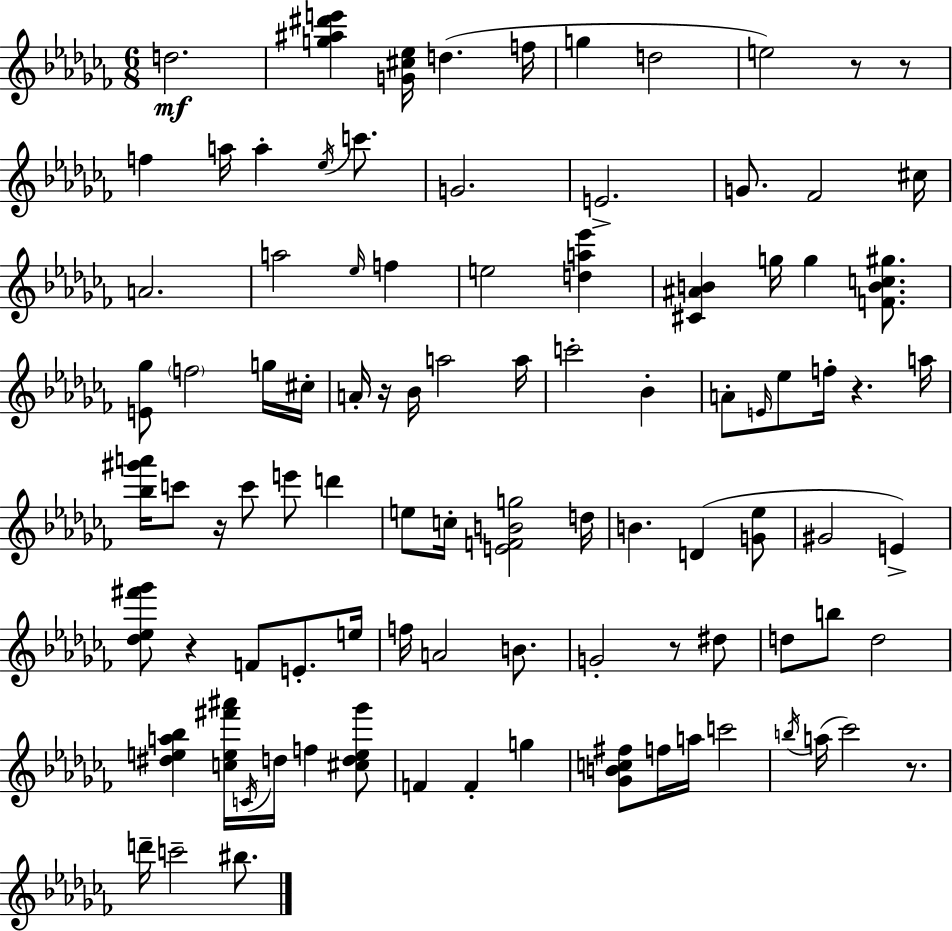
X:1
T:
M:6/8
L:1/8
K:Abm
!mf!=d6 | [=g^a^d'=e']2 [=G^c_e]/2 (=d3 =f/2 | =g2 =d4 | =e4) z z |
=f2 =a/2 .=a2 {/e/2} =c'3/2 | =G6 | !accent!=E6 | =G3/2 F4 ^c/2 |
=A6 | =a4 {e/2} =f2 | =e4 [=d=a_e']2 | [^C^A=B]2 =g/2 =g2 [=F=B=c^g]3/2 |
[=Eg] =f4 =g/2 .^c/2 | .=A/2 z/2 B/2 =a4 =a/2 | .=c'4 .B2 | .=A {=E/2} _e .=f/2 z3 =a/2 |
[b^g'=a']/2 =c' z/2 =c' =e' =d'2 | =e .=c/2 [=E=F=B=g]4 =d/2 | =B3 (=D2 [=Ge] | ^G4 !accent!=E2) |
[de^f'g'] z2 =F .=E3/2 =e/2 | =f/2 =A4 =B3/2 | .=G4 z ^d | =d =b =d4 |
[^d=e=ab]2 [=c=e^f'^a']/2 {/=C/2} =d/2 =f2 [^c=d=eg'] | =F2 .=F2 =g2 | [G=B=c^f] =f/2 =a/2 =c'4 | {/=b/2} (=a/2 c'4) z3/2 |
!tenuto!=d'/2 !tenuto!=c'4 ^b3/2 |]